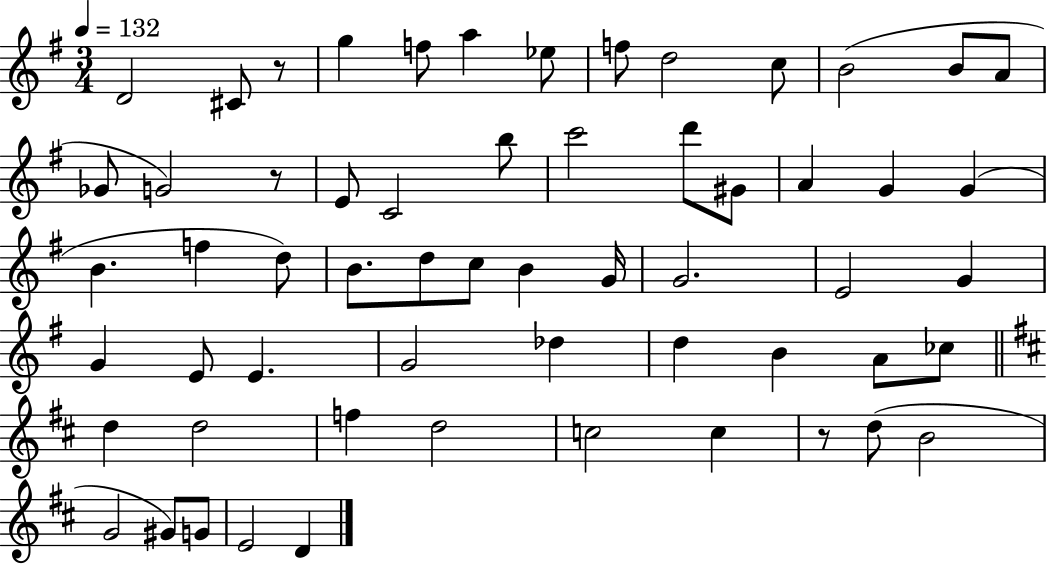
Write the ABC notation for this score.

X:1
T:
M:3/4
L:1/8
Q:1/4=132
K:G
D4 ^C z | g2 =f a2 _e | =f d4 c | (B4 B A |
_G =G4) z | E C4 b | c'4 d' ^G | A2 G2 (G2 |
B3 =f2 d) | B3/2 d c B2 G/2 | G6 | E4 G2 |
G2 E E3 | G4 _d2 | d2 B2 A _c ||
K:D
d2 d4 | =f2 d4 | =c4 =c2 | z (d B4 |
G4 ^G) =G | E4 D2 |]